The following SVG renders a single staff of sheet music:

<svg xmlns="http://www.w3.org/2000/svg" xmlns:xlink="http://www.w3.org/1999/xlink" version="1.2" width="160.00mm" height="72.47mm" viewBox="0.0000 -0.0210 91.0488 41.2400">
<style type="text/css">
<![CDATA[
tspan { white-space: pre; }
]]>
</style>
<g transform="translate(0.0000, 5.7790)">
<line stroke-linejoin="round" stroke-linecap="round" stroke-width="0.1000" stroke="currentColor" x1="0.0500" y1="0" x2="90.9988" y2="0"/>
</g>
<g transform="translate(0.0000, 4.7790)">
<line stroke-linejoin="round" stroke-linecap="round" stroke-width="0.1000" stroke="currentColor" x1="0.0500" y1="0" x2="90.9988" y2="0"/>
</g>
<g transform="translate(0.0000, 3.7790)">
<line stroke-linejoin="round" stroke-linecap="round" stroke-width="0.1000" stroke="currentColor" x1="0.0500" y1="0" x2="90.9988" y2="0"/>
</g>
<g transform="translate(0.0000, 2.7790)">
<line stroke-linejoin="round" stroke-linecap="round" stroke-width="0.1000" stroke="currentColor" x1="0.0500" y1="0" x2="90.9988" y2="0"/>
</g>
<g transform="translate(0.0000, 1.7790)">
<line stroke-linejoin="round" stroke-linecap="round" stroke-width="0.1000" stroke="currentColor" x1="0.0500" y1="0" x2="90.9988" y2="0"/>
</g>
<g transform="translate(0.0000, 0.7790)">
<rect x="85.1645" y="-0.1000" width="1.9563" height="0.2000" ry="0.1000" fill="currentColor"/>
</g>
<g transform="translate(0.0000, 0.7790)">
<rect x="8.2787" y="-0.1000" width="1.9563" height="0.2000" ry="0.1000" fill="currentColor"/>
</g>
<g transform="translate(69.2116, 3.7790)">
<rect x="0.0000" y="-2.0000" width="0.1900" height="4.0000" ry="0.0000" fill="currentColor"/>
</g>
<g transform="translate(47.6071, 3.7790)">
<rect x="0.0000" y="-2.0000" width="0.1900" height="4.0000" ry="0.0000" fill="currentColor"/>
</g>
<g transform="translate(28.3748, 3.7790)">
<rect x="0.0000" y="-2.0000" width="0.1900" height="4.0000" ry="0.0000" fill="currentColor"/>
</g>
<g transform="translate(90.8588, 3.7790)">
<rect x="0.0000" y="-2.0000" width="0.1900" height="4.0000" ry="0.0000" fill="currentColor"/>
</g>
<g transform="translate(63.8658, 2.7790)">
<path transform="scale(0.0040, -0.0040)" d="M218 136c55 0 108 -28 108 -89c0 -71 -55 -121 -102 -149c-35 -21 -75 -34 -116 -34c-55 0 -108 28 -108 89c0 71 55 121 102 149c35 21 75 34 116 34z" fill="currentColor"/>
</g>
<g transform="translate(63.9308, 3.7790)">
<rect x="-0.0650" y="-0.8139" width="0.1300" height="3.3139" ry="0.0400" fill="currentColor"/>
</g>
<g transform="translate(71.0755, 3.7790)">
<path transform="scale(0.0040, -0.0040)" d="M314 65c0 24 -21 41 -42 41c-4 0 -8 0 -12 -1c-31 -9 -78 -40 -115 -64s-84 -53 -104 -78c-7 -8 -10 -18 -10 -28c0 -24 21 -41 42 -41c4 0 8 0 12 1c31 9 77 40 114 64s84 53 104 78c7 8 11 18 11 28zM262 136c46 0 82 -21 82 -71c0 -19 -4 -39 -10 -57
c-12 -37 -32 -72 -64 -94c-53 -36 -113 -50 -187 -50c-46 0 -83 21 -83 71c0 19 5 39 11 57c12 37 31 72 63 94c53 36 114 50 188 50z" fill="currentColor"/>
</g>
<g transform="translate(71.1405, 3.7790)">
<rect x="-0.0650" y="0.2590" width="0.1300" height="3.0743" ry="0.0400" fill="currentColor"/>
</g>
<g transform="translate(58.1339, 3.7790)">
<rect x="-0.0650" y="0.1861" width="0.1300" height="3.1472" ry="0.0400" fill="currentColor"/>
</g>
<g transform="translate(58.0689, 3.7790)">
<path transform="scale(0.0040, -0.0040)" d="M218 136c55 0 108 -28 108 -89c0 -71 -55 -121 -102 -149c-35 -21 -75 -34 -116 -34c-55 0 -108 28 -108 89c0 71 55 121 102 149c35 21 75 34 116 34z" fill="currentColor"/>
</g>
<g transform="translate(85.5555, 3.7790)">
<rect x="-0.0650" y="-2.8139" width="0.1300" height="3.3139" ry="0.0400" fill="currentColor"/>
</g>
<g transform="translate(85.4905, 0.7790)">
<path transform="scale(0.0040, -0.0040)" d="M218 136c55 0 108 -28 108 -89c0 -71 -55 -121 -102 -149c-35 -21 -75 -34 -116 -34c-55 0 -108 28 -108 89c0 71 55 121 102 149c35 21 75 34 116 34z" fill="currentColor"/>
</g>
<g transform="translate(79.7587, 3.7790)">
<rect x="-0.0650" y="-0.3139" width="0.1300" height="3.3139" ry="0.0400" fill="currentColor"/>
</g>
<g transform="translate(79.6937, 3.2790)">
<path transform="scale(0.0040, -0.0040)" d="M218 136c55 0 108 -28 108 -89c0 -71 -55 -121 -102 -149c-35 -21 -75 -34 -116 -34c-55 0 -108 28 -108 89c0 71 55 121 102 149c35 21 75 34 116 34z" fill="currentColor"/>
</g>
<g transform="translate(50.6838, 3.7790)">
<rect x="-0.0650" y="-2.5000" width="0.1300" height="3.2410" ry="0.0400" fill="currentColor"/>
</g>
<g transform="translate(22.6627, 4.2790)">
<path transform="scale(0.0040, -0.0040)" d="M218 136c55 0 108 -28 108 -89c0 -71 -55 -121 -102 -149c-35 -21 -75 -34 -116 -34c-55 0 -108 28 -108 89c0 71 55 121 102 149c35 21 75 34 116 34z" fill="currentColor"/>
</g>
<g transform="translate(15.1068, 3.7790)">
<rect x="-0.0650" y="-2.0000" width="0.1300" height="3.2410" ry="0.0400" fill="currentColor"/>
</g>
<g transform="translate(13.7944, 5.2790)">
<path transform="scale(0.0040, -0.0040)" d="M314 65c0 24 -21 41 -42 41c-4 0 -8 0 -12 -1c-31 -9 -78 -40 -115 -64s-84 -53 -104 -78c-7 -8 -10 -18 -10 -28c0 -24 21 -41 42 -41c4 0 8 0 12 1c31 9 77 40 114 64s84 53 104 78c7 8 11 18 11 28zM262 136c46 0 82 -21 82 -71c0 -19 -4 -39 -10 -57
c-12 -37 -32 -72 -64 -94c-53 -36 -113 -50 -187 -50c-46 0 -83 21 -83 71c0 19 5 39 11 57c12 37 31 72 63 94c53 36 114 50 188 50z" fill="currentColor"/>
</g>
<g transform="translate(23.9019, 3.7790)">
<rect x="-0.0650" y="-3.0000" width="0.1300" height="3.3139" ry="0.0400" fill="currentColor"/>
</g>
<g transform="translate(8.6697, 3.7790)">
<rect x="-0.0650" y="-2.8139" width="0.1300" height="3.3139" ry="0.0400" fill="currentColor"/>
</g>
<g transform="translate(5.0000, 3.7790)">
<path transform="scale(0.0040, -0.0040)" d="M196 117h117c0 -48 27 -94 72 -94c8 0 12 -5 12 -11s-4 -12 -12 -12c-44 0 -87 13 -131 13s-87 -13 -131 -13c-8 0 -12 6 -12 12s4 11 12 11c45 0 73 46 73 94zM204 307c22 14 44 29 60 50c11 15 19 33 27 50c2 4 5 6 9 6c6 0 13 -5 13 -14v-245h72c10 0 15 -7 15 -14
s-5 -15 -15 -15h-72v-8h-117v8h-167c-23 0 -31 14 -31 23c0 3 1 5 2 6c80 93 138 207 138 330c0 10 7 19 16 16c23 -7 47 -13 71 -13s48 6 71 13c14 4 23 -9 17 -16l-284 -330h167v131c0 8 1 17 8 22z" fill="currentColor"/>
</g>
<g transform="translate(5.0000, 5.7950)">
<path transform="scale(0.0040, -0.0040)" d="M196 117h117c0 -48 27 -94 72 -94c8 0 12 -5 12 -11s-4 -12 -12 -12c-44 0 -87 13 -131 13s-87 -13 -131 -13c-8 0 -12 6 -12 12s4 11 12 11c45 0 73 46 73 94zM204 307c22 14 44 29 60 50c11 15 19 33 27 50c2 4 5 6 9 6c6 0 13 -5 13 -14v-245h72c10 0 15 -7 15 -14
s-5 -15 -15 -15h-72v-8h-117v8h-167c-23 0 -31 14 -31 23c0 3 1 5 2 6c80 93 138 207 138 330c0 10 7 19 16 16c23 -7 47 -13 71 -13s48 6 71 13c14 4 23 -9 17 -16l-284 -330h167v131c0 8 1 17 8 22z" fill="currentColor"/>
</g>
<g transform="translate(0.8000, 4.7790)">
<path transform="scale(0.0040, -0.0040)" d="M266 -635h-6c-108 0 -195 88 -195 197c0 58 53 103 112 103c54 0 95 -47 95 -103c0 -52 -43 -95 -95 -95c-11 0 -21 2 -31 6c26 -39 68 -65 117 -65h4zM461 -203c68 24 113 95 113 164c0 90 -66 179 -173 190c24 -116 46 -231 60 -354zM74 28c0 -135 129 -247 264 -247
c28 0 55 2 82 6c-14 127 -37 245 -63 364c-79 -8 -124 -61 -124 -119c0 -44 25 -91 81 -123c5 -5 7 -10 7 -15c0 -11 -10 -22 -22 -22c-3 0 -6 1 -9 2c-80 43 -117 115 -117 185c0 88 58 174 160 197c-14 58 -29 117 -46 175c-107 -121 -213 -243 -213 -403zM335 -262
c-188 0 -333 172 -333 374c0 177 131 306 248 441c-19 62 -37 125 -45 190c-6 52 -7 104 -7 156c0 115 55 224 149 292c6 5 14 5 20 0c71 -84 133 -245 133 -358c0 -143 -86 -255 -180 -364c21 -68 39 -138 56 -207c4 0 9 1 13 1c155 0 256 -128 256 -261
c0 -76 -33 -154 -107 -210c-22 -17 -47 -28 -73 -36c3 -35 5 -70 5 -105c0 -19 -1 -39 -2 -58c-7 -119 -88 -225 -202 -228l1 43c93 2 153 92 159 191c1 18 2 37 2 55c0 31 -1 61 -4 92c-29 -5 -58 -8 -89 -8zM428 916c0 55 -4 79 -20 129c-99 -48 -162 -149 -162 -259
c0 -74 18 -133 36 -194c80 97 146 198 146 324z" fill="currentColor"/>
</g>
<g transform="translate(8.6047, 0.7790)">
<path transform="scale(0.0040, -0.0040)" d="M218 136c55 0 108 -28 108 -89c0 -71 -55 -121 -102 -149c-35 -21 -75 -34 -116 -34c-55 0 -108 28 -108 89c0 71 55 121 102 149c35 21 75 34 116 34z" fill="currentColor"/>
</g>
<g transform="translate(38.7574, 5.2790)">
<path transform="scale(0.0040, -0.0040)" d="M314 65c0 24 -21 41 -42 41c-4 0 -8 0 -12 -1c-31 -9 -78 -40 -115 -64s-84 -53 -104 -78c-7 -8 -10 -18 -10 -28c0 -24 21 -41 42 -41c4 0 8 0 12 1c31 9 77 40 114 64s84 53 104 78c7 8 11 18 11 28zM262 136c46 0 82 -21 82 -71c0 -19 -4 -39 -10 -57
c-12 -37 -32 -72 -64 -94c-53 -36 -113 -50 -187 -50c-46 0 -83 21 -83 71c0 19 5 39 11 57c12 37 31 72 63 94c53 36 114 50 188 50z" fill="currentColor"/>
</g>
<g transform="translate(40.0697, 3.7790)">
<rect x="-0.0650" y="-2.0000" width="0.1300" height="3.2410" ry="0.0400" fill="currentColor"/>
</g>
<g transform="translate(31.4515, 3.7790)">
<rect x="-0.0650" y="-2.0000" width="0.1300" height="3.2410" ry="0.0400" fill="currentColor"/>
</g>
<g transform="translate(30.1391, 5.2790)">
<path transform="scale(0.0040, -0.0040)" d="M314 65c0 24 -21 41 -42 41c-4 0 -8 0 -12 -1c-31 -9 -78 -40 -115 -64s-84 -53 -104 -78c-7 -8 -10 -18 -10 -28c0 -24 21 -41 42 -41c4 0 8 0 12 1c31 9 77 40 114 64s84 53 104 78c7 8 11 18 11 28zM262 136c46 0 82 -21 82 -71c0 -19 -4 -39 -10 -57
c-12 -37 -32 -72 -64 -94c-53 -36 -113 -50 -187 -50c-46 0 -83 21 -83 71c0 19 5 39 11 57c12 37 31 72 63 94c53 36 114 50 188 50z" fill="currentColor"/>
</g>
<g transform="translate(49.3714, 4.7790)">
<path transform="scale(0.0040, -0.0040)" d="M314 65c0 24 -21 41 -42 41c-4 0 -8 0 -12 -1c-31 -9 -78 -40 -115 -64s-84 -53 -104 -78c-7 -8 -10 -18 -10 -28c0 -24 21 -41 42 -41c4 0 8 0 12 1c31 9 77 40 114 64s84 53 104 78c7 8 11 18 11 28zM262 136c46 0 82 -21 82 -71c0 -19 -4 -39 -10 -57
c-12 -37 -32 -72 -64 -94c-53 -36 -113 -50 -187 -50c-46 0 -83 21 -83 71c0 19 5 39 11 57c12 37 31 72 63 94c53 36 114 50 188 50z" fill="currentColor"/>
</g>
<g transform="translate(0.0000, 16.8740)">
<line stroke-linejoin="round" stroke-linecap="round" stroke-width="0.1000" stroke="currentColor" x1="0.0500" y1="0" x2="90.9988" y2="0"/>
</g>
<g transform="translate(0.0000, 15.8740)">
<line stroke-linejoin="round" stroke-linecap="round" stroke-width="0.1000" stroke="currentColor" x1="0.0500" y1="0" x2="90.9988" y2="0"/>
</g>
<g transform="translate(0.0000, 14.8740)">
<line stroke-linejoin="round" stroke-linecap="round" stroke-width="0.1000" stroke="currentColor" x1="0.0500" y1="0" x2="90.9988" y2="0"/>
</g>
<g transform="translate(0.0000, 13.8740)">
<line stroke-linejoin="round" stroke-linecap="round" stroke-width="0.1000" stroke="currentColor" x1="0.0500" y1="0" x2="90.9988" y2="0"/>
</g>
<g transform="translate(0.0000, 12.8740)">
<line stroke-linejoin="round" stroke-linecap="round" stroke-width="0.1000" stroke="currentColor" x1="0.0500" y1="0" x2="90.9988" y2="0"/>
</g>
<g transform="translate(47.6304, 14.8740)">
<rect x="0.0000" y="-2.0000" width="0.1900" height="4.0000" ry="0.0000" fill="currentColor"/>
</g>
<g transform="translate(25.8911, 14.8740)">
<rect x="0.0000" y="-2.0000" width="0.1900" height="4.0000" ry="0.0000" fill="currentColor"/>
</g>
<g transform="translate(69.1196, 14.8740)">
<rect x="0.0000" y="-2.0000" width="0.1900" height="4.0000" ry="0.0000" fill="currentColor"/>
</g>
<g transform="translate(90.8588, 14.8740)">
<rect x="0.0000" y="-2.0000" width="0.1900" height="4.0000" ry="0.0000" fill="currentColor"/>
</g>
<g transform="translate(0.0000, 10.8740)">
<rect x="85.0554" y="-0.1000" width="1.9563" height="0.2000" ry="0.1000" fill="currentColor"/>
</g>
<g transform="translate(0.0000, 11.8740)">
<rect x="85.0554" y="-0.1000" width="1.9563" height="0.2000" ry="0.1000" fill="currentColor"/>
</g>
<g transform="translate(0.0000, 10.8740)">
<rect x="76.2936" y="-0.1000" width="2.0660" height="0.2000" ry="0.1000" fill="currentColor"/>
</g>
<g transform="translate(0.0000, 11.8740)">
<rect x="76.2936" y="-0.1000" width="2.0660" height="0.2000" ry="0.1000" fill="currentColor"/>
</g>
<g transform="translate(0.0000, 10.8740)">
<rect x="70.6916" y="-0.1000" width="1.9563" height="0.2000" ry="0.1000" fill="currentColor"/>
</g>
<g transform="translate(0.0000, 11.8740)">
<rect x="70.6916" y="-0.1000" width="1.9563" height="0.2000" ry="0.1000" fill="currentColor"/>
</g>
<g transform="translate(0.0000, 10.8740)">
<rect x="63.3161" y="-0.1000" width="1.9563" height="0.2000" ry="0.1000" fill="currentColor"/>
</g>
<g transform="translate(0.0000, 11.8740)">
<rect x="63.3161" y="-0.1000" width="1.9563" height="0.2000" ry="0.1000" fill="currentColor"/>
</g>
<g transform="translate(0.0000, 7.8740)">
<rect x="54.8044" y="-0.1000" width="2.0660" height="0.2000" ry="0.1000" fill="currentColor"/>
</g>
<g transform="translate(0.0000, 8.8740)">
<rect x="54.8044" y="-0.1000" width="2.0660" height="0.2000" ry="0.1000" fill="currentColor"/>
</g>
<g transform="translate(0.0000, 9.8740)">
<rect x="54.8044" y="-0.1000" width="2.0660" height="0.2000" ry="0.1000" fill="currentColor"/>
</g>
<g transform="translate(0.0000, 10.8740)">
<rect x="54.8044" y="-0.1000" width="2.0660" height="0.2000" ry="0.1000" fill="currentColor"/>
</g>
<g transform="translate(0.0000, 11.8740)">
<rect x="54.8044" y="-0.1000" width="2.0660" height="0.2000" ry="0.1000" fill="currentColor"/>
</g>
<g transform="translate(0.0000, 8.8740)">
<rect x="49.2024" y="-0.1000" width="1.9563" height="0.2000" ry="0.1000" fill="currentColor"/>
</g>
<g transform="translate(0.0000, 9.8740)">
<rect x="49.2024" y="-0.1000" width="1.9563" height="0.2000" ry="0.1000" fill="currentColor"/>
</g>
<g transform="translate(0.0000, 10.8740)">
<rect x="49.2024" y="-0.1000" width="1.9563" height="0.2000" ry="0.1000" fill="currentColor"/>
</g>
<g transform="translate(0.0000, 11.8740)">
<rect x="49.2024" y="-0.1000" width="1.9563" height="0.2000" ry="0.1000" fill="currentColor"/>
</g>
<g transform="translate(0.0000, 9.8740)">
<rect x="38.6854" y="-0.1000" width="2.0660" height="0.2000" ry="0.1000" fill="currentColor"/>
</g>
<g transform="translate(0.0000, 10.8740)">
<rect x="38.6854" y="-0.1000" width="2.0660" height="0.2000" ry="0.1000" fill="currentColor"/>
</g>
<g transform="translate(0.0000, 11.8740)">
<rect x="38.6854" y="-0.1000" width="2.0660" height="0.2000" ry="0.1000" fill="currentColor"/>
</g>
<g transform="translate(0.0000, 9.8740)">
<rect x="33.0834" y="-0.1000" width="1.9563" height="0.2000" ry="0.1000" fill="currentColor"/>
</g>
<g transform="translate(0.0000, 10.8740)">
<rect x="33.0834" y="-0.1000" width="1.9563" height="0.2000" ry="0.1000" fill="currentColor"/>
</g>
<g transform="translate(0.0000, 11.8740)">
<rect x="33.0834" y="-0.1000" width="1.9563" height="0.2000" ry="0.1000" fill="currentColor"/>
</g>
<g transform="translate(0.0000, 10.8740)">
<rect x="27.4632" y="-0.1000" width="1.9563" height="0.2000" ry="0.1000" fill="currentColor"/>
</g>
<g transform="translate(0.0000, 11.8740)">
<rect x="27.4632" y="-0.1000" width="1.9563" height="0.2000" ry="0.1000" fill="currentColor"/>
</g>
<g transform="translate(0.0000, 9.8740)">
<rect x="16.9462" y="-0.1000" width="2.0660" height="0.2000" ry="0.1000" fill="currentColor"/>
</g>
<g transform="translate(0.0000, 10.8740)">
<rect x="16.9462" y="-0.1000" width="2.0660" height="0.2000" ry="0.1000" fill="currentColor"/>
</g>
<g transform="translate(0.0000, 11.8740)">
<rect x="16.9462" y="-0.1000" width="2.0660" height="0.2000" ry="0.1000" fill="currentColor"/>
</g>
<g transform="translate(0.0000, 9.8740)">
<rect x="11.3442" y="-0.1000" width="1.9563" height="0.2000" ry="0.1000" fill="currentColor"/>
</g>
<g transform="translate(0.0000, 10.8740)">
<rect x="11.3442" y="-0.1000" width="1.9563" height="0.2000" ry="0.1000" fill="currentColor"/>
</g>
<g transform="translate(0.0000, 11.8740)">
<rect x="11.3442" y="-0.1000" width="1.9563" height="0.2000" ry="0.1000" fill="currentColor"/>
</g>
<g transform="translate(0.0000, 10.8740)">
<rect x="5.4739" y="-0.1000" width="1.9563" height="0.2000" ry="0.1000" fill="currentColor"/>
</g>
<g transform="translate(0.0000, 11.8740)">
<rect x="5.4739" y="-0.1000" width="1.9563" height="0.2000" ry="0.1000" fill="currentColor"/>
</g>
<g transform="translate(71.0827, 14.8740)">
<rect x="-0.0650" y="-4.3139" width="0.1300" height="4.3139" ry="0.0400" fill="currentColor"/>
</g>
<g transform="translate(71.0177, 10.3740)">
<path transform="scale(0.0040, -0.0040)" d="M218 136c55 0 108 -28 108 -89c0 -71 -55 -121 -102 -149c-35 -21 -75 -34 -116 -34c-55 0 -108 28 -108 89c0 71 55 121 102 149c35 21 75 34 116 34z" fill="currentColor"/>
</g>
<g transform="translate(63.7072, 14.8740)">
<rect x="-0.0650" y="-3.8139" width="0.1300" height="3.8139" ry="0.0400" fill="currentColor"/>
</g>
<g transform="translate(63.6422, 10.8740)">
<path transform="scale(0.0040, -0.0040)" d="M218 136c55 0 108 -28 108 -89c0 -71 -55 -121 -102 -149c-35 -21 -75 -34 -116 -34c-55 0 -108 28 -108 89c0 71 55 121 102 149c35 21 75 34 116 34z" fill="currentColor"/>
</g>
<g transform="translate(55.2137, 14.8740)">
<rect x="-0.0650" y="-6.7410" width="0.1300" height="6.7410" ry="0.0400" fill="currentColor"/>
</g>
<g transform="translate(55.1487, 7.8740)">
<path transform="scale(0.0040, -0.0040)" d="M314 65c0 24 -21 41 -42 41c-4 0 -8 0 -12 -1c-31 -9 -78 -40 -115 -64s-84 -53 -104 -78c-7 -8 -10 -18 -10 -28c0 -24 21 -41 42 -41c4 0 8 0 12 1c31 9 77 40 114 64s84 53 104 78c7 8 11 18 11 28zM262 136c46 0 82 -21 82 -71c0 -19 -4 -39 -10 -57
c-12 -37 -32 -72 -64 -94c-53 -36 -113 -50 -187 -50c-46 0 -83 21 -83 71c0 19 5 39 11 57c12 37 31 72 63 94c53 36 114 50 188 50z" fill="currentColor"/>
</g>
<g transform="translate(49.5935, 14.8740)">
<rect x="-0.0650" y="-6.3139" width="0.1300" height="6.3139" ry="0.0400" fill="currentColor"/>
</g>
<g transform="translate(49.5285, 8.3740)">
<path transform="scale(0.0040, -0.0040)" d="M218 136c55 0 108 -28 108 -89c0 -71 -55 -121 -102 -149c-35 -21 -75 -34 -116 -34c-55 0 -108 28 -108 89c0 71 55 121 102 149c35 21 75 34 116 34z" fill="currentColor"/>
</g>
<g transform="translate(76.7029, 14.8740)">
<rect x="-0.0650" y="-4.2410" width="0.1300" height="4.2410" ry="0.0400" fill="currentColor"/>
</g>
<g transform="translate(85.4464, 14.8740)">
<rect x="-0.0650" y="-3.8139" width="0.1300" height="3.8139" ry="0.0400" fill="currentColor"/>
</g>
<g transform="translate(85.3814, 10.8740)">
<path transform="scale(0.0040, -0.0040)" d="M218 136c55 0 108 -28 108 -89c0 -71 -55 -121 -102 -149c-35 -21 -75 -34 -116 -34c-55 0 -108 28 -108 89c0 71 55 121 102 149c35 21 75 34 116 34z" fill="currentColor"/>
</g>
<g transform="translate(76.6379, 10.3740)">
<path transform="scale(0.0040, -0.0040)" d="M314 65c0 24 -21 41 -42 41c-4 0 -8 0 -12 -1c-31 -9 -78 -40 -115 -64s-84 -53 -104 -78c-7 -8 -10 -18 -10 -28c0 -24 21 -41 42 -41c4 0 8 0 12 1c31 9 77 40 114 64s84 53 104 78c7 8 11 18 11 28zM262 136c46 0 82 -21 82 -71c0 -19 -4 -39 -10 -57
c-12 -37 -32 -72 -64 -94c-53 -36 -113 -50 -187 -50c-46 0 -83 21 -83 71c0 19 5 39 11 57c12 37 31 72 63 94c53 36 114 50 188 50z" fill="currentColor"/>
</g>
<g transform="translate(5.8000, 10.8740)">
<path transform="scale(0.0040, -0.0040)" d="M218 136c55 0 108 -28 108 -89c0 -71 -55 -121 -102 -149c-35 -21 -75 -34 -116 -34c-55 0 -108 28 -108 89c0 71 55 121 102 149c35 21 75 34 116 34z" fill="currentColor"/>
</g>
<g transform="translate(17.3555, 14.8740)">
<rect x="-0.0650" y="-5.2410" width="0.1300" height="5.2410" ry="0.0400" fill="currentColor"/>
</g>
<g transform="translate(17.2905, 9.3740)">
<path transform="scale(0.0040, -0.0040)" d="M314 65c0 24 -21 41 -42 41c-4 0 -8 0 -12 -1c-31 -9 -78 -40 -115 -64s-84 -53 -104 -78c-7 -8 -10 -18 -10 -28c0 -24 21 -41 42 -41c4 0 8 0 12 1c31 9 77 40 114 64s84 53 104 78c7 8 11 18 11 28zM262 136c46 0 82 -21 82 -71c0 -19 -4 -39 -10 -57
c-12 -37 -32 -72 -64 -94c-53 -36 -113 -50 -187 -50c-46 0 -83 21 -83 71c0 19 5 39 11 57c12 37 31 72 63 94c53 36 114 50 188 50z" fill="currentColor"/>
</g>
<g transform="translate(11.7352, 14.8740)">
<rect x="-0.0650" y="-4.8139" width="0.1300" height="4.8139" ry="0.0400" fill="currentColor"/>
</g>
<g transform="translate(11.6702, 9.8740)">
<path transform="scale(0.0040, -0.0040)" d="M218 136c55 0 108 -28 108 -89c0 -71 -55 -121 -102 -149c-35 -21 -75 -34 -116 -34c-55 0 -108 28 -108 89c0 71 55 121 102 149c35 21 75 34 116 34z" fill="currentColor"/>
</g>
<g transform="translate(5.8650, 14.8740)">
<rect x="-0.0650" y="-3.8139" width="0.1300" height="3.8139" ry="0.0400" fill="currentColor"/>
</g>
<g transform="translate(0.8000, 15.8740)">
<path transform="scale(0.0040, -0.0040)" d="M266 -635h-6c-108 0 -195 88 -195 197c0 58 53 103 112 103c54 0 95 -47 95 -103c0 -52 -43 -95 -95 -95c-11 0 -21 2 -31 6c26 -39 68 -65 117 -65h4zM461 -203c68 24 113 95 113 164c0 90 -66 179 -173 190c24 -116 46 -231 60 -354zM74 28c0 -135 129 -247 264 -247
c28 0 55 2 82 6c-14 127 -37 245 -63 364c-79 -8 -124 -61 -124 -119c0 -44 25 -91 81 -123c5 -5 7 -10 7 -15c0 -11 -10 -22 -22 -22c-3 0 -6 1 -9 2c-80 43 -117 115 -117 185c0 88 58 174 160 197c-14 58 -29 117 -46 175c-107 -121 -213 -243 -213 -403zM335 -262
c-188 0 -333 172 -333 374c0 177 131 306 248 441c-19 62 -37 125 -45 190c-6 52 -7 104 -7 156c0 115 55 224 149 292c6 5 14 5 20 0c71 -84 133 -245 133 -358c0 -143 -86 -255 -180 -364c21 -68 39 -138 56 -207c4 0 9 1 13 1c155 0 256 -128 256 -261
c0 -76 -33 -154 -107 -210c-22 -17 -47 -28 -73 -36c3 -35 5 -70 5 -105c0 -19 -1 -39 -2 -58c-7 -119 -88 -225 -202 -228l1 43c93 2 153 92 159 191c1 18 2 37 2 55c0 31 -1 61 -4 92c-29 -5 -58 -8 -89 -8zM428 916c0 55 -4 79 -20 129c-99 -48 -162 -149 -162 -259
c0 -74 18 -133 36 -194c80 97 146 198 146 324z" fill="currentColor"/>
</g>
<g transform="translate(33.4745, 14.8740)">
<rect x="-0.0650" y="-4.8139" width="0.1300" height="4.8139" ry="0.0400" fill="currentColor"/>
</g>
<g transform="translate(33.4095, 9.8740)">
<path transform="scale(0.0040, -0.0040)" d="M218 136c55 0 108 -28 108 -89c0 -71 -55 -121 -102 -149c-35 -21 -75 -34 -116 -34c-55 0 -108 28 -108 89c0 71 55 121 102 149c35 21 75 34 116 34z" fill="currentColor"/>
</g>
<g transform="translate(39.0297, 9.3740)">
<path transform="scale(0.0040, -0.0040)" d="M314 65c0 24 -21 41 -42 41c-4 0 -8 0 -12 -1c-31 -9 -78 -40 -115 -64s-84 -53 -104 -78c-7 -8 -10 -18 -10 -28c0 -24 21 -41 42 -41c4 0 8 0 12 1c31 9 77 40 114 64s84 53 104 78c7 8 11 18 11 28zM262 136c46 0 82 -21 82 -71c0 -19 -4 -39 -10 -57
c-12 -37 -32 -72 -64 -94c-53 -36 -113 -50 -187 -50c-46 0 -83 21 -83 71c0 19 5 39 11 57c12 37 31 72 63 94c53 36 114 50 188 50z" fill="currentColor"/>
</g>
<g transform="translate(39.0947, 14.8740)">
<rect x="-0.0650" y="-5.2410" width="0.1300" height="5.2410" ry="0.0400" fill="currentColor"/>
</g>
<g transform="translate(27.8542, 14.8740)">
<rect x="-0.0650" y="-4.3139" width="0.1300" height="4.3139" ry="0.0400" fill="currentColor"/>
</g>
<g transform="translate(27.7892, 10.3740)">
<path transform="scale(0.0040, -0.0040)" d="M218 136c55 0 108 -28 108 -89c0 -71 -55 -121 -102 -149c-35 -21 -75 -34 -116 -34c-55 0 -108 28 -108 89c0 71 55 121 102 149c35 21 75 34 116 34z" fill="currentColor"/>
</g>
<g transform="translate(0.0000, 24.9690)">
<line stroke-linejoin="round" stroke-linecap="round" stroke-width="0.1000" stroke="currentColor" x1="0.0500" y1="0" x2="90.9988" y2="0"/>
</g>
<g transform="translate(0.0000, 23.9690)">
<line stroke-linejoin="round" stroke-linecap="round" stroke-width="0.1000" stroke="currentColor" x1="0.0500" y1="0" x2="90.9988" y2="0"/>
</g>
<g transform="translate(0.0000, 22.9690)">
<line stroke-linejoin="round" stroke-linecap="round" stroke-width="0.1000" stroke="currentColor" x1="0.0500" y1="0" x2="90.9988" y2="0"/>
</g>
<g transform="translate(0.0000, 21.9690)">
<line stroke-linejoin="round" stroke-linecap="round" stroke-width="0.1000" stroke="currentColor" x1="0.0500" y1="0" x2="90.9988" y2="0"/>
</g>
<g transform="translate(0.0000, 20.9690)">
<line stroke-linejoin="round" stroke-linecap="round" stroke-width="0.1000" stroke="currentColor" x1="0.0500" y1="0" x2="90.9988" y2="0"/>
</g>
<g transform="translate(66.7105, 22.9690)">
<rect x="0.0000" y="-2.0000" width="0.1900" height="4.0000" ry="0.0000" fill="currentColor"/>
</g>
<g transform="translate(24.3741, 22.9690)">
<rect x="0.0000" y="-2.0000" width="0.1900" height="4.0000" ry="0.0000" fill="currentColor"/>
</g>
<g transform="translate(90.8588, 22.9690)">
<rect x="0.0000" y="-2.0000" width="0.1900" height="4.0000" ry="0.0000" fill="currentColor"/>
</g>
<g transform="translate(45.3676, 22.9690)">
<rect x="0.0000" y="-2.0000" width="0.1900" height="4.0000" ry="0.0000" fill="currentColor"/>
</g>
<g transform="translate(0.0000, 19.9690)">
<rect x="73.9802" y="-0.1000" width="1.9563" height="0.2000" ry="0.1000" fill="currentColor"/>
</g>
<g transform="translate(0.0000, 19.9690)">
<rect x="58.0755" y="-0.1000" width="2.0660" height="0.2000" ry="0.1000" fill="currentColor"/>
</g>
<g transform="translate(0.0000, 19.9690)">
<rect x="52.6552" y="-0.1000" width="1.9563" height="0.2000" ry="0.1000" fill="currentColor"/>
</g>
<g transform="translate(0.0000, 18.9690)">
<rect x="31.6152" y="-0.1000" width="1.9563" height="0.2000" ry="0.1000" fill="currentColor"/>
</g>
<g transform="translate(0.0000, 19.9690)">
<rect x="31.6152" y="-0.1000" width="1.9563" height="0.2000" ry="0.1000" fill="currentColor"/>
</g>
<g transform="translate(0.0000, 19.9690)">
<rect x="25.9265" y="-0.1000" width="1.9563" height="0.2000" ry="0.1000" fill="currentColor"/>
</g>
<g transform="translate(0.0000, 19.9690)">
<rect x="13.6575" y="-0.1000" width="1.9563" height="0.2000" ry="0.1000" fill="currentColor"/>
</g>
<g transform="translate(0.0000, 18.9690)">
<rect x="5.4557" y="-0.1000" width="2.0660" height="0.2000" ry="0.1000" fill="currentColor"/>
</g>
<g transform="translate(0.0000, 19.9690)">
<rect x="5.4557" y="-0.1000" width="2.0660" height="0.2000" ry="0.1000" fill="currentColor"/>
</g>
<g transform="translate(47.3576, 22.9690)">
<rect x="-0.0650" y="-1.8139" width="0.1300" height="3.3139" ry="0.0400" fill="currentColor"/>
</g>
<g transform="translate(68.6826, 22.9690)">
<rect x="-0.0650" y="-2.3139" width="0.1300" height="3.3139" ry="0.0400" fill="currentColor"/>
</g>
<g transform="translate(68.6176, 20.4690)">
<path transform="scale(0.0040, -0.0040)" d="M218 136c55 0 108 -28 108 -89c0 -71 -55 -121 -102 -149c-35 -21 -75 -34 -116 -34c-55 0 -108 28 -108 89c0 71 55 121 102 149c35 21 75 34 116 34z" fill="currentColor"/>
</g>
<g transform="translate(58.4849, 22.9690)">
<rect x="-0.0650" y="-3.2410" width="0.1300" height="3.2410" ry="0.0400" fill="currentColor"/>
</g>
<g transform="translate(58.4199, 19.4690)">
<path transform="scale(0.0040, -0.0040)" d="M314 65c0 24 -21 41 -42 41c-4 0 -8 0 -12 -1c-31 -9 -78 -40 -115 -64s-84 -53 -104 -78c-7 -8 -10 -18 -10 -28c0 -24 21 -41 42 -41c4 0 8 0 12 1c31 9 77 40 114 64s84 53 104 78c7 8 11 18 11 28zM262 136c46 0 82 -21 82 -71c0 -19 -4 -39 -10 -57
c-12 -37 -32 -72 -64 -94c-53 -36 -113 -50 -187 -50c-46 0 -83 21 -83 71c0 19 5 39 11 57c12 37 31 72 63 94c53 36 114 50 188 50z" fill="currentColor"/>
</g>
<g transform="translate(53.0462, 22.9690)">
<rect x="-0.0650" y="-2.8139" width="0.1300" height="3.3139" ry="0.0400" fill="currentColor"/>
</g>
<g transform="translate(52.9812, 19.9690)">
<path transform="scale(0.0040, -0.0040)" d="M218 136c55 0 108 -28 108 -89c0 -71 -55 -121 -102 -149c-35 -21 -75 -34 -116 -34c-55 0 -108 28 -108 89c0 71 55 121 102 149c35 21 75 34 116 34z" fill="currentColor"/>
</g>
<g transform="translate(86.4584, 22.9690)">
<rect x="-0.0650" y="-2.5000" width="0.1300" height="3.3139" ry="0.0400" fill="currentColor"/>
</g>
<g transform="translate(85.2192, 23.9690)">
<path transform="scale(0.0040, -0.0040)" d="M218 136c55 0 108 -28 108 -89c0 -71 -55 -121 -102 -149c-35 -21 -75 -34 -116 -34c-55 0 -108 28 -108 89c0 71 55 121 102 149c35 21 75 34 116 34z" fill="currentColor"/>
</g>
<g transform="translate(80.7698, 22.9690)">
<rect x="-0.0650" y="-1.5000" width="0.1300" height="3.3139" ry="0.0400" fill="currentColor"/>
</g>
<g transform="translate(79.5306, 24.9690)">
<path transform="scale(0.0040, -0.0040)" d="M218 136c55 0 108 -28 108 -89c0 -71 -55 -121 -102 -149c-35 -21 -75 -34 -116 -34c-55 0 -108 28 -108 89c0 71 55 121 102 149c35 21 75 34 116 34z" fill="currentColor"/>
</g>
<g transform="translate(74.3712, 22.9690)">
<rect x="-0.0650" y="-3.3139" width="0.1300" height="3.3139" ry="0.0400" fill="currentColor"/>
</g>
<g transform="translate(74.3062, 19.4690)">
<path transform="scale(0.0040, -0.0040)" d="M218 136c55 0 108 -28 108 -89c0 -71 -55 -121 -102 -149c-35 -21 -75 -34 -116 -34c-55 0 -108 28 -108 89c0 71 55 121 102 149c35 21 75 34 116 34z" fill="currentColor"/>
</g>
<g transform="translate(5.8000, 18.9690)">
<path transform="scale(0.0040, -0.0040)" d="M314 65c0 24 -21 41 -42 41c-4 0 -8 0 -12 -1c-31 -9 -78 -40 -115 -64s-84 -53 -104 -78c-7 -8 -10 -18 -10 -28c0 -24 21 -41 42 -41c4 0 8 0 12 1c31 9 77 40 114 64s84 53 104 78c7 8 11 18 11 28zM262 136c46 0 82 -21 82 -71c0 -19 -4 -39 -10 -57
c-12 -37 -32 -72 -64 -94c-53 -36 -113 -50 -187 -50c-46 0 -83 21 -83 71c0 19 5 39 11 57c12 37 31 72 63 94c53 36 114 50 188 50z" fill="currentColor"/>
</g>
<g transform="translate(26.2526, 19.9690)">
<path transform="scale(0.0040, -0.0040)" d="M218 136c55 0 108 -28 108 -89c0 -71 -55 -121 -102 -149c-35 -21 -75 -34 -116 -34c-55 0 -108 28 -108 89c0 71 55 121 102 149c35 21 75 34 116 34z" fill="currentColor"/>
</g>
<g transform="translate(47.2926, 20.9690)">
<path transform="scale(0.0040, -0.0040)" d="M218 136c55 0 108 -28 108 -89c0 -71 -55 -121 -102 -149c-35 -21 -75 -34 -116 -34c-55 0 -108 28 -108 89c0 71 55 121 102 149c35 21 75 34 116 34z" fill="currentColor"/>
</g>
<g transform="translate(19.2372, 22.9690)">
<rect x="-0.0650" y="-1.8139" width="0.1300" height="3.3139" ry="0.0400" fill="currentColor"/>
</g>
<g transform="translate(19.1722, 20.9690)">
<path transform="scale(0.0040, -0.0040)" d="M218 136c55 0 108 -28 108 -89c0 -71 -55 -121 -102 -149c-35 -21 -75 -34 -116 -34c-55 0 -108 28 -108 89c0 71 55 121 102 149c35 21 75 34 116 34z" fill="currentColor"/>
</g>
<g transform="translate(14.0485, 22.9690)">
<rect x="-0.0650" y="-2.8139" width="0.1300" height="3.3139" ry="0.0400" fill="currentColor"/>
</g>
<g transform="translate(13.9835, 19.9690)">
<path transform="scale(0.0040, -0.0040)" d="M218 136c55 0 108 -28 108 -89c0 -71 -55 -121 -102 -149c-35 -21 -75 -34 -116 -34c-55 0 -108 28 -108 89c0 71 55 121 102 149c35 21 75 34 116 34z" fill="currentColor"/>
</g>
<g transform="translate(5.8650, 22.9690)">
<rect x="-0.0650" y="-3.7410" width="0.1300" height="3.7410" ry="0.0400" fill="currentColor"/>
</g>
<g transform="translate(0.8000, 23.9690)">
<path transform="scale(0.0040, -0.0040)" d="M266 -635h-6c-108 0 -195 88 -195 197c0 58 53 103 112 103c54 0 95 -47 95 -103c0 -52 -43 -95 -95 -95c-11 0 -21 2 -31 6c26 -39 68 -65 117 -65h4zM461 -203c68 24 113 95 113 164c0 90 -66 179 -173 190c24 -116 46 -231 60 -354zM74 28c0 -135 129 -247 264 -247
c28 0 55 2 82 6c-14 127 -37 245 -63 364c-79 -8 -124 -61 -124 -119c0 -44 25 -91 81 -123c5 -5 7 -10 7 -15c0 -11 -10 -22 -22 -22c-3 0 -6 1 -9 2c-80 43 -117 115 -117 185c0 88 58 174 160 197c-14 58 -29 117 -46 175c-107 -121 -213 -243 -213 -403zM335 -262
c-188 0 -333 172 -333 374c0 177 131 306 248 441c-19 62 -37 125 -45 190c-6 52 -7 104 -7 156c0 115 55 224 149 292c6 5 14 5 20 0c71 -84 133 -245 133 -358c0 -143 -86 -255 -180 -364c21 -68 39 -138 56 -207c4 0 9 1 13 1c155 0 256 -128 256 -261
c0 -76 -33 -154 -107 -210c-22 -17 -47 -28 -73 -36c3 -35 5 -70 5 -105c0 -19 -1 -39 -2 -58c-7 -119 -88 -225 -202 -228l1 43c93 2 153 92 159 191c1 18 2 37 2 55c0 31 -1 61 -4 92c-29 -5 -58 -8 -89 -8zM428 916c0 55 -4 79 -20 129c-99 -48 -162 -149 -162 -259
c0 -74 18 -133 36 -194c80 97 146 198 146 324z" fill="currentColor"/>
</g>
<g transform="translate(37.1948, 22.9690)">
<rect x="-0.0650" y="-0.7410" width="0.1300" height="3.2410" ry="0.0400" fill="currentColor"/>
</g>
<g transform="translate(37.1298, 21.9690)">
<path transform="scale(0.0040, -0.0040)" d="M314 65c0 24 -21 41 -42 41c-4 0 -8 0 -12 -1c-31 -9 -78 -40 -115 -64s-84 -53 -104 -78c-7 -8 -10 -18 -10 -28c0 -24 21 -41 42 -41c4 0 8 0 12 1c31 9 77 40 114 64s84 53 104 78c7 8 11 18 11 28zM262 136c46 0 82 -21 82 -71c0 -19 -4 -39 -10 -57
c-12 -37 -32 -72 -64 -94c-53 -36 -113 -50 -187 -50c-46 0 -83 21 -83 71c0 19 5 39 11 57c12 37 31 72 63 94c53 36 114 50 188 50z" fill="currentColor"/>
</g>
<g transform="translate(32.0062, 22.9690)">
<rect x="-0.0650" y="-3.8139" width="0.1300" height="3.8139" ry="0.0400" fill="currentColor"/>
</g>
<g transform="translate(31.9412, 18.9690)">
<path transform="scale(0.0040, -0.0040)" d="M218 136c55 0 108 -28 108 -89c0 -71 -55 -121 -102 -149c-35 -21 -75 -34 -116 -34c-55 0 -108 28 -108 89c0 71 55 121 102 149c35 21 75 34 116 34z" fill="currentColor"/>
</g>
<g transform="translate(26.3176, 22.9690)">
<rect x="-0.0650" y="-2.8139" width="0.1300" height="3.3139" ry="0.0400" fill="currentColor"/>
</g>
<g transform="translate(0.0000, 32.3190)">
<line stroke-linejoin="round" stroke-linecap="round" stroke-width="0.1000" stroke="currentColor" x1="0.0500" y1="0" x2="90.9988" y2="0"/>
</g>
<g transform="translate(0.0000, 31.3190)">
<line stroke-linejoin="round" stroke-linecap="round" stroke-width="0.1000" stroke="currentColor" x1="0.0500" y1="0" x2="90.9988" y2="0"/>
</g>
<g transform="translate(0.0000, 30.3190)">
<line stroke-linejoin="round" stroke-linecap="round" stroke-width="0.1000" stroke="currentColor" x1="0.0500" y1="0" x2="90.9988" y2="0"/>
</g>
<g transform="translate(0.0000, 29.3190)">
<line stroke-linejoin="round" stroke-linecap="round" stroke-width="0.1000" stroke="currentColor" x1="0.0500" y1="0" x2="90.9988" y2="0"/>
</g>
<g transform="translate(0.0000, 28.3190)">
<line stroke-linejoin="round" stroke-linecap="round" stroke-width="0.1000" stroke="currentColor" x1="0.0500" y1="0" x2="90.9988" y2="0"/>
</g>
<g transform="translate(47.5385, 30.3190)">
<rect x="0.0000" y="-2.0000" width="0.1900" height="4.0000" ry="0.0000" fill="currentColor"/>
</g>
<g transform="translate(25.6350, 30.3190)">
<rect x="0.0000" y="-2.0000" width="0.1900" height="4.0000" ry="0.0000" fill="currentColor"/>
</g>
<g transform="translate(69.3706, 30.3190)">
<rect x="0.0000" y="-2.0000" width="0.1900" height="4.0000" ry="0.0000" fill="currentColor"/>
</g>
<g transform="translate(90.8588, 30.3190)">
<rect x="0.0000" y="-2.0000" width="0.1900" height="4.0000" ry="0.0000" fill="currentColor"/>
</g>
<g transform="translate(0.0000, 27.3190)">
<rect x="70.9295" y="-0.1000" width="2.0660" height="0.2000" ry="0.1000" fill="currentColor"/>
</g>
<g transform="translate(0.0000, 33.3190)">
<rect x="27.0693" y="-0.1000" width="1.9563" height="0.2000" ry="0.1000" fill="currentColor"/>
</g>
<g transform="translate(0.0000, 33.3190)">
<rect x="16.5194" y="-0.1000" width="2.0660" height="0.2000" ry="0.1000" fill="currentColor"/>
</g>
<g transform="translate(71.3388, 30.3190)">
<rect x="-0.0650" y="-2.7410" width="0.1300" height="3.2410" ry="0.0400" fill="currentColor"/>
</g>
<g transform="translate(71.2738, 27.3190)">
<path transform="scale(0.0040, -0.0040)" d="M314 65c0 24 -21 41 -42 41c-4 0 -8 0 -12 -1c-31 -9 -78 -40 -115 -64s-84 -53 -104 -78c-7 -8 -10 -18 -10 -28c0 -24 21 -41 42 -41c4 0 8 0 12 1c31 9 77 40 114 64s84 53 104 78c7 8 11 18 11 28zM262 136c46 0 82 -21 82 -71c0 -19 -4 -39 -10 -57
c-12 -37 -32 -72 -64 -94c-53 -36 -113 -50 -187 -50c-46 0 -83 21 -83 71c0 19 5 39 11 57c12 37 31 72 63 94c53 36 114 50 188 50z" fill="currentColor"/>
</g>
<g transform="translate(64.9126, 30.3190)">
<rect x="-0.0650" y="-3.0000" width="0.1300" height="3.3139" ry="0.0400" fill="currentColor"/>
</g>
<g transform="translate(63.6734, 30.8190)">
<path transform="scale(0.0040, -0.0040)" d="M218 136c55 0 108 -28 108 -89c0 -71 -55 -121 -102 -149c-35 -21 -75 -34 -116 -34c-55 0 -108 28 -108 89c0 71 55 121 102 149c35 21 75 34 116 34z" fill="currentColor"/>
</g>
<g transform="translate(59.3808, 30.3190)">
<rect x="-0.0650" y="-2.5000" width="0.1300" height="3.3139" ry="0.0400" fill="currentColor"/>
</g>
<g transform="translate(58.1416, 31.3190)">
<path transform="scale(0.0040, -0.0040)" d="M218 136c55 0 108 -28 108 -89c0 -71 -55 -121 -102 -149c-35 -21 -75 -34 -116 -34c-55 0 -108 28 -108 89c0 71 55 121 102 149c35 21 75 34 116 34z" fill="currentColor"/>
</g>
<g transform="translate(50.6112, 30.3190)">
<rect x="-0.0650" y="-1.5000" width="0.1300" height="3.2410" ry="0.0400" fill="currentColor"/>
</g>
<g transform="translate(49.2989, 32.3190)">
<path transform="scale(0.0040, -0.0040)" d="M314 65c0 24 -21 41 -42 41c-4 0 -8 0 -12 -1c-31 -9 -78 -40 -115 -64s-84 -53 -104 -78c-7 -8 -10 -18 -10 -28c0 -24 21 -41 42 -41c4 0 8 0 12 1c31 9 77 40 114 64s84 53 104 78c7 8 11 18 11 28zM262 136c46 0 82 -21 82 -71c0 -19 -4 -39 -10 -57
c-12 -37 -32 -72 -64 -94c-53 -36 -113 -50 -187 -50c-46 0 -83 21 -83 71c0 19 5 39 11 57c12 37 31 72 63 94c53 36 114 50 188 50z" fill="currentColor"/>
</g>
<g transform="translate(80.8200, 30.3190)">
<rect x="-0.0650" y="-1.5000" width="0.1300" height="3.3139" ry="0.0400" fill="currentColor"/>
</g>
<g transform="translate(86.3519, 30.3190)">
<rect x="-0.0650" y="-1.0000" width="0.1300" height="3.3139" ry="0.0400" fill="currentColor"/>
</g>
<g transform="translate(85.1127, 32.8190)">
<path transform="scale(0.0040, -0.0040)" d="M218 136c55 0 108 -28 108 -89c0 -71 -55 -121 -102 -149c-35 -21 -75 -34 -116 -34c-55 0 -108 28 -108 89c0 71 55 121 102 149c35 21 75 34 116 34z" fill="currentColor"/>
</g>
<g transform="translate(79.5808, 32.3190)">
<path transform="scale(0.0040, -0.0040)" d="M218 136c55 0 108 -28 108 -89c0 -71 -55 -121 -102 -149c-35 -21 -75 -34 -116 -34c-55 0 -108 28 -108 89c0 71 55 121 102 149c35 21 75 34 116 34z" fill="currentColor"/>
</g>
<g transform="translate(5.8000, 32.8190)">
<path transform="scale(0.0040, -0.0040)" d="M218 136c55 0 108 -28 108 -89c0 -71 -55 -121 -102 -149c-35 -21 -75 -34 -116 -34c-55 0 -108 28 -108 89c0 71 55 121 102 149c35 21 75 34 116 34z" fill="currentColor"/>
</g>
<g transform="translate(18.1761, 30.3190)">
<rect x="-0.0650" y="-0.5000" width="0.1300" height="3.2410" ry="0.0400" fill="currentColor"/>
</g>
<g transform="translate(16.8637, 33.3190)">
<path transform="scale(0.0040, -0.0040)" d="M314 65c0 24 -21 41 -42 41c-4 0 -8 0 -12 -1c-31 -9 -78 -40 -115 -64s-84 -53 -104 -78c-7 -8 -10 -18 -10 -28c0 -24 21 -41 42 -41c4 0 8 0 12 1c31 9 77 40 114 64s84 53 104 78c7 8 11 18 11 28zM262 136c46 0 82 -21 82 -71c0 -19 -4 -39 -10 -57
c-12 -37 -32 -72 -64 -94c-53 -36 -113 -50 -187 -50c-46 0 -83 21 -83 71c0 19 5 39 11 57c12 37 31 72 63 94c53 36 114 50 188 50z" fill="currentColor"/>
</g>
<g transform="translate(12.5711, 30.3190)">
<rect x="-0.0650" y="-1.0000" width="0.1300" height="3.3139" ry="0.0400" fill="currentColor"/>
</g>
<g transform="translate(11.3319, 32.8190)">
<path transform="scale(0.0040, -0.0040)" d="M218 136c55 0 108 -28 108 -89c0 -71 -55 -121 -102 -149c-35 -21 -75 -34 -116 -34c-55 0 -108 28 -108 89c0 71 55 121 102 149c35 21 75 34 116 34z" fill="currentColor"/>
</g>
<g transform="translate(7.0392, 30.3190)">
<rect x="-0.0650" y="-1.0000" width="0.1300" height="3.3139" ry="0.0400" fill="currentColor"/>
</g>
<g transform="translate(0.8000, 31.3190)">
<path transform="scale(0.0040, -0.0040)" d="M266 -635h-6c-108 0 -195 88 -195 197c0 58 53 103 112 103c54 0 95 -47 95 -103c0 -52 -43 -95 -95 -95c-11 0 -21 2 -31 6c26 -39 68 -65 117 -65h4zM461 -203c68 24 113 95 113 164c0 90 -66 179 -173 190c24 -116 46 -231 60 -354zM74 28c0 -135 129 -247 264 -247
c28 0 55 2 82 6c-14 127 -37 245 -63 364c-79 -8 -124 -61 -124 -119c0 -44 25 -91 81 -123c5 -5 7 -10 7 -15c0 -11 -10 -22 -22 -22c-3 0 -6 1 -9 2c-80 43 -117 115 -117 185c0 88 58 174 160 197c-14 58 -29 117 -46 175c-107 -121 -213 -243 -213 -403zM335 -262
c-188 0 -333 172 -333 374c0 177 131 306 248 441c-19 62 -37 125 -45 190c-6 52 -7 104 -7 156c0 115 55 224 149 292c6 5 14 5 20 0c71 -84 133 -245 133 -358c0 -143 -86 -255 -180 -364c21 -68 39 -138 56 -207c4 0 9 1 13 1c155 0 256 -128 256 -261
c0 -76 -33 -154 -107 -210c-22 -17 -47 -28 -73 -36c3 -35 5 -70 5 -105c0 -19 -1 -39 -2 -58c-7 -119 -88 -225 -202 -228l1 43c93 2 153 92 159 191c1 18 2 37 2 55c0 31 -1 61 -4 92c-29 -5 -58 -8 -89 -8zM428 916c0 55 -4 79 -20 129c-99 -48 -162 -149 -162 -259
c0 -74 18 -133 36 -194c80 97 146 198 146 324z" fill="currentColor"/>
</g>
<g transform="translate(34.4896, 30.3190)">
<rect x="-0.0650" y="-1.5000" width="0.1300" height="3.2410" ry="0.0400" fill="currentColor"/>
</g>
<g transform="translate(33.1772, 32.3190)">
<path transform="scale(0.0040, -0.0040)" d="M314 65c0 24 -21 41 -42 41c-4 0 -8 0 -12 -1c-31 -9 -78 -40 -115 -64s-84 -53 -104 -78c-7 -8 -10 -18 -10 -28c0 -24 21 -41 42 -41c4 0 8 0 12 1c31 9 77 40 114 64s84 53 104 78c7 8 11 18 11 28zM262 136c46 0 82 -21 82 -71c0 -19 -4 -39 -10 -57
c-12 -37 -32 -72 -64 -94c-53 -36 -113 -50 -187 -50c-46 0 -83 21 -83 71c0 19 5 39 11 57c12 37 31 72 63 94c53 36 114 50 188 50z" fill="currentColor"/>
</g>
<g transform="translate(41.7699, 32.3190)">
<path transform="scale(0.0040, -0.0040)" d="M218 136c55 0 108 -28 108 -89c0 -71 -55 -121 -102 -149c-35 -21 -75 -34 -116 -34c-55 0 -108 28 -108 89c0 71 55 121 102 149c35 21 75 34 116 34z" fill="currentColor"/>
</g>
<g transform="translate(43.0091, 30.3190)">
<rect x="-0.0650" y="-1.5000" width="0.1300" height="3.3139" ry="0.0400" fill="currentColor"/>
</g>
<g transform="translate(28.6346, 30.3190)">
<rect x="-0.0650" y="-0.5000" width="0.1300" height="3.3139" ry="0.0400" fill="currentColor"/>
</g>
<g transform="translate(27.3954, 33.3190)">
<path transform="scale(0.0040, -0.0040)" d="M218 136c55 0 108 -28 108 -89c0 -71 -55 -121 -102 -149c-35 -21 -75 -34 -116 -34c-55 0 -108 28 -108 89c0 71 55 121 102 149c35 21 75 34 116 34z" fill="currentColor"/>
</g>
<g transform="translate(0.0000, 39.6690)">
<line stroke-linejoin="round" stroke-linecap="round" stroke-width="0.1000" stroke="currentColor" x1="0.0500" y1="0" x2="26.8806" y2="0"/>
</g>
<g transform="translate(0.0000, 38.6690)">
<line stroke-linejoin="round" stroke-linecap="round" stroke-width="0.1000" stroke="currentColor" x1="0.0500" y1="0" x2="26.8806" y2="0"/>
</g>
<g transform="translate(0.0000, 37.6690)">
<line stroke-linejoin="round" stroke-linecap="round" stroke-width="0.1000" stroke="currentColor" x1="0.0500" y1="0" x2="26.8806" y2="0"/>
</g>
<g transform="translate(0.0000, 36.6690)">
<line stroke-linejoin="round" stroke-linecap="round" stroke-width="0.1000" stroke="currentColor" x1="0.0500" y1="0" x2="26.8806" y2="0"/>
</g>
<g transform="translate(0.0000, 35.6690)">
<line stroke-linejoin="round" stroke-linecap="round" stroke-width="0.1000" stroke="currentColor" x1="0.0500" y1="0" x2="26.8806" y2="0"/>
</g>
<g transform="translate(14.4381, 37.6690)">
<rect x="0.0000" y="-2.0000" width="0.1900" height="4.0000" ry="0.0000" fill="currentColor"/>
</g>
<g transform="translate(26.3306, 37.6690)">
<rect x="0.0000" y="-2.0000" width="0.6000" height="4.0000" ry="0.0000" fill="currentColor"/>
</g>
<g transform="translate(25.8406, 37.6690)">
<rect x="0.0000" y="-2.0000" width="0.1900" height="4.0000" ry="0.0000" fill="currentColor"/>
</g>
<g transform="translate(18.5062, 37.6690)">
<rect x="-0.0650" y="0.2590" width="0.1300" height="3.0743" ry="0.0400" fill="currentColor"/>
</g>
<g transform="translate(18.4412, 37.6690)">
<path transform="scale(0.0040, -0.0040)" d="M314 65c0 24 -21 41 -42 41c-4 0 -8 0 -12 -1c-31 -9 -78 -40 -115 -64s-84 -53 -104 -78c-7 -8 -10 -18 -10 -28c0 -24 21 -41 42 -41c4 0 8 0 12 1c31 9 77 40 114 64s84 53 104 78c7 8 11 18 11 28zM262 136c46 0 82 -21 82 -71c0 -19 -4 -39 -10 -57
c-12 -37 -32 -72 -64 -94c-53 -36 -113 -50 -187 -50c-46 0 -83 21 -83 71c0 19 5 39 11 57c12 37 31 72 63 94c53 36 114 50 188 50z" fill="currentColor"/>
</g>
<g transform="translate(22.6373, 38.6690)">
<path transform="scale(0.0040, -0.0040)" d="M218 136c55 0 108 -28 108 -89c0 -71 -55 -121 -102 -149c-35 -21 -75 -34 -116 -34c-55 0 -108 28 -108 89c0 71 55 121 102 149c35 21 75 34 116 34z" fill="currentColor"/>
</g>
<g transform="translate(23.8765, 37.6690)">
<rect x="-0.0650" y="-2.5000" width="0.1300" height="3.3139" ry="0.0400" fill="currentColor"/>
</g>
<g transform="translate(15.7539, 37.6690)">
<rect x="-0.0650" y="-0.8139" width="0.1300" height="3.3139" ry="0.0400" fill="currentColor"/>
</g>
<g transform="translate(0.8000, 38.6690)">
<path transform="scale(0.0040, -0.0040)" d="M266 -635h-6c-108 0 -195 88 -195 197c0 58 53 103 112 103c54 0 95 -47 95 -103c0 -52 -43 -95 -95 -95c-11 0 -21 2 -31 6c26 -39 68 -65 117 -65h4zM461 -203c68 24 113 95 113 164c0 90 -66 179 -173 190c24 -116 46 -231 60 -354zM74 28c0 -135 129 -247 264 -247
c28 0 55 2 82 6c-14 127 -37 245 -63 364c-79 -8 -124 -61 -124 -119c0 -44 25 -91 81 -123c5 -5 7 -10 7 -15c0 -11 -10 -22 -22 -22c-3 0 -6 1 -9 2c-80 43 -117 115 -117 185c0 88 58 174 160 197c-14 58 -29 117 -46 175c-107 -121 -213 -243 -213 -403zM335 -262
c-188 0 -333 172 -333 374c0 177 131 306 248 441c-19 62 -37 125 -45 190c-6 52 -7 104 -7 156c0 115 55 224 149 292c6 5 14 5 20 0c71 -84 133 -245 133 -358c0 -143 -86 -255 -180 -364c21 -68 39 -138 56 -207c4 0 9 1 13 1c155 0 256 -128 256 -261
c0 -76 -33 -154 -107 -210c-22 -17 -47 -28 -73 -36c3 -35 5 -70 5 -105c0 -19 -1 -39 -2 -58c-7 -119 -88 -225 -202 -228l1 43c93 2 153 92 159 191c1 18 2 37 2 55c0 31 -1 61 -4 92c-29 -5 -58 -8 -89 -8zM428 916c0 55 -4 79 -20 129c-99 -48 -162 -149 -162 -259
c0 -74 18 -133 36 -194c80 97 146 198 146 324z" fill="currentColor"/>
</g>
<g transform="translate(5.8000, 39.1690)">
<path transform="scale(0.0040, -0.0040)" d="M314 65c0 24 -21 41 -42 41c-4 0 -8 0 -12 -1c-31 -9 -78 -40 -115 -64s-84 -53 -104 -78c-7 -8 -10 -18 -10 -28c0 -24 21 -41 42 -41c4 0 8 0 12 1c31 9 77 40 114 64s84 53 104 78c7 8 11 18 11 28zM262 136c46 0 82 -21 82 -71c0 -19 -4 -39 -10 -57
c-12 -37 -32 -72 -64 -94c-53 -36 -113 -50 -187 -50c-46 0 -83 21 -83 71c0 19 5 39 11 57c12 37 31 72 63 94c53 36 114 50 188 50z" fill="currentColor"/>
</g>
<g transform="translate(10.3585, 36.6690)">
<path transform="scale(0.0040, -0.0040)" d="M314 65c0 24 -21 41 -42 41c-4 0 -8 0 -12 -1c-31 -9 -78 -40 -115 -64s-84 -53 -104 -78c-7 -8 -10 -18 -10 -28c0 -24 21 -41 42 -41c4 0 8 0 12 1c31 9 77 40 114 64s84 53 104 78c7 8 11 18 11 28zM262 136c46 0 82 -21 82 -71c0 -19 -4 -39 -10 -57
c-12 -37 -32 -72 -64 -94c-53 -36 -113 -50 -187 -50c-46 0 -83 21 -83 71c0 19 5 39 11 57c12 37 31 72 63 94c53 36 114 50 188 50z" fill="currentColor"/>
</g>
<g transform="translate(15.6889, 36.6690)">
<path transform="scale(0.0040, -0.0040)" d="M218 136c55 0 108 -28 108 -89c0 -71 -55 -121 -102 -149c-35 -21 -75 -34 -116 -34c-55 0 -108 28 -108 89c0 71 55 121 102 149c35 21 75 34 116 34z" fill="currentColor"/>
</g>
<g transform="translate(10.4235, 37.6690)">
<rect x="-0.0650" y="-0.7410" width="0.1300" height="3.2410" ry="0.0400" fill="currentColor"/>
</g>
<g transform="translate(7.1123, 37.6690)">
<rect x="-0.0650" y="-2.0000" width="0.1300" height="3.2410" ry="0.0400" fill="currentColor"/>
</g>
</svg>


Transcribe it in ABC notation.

X:1
T:
M:4/4
L:1/8
K:C
a2 F4 A2 | F4 F4 | G4 B2 d2 | B4 c2 a2 |
c'2 e'2 f'4 | d'2 e'2 f'4 | a'2 b'4 c'2 | d'2 d'4 c'2 |
c'4 a2 f2 | a2 c'2 d4 | f2 a2 b4 | g2 b2 E2 G2 |
D2 D2 C4 | C2 E4 E2 | E4 G2 A2 | a4 E2 D2 |
F4 d4 | d2 B4 G2 |]